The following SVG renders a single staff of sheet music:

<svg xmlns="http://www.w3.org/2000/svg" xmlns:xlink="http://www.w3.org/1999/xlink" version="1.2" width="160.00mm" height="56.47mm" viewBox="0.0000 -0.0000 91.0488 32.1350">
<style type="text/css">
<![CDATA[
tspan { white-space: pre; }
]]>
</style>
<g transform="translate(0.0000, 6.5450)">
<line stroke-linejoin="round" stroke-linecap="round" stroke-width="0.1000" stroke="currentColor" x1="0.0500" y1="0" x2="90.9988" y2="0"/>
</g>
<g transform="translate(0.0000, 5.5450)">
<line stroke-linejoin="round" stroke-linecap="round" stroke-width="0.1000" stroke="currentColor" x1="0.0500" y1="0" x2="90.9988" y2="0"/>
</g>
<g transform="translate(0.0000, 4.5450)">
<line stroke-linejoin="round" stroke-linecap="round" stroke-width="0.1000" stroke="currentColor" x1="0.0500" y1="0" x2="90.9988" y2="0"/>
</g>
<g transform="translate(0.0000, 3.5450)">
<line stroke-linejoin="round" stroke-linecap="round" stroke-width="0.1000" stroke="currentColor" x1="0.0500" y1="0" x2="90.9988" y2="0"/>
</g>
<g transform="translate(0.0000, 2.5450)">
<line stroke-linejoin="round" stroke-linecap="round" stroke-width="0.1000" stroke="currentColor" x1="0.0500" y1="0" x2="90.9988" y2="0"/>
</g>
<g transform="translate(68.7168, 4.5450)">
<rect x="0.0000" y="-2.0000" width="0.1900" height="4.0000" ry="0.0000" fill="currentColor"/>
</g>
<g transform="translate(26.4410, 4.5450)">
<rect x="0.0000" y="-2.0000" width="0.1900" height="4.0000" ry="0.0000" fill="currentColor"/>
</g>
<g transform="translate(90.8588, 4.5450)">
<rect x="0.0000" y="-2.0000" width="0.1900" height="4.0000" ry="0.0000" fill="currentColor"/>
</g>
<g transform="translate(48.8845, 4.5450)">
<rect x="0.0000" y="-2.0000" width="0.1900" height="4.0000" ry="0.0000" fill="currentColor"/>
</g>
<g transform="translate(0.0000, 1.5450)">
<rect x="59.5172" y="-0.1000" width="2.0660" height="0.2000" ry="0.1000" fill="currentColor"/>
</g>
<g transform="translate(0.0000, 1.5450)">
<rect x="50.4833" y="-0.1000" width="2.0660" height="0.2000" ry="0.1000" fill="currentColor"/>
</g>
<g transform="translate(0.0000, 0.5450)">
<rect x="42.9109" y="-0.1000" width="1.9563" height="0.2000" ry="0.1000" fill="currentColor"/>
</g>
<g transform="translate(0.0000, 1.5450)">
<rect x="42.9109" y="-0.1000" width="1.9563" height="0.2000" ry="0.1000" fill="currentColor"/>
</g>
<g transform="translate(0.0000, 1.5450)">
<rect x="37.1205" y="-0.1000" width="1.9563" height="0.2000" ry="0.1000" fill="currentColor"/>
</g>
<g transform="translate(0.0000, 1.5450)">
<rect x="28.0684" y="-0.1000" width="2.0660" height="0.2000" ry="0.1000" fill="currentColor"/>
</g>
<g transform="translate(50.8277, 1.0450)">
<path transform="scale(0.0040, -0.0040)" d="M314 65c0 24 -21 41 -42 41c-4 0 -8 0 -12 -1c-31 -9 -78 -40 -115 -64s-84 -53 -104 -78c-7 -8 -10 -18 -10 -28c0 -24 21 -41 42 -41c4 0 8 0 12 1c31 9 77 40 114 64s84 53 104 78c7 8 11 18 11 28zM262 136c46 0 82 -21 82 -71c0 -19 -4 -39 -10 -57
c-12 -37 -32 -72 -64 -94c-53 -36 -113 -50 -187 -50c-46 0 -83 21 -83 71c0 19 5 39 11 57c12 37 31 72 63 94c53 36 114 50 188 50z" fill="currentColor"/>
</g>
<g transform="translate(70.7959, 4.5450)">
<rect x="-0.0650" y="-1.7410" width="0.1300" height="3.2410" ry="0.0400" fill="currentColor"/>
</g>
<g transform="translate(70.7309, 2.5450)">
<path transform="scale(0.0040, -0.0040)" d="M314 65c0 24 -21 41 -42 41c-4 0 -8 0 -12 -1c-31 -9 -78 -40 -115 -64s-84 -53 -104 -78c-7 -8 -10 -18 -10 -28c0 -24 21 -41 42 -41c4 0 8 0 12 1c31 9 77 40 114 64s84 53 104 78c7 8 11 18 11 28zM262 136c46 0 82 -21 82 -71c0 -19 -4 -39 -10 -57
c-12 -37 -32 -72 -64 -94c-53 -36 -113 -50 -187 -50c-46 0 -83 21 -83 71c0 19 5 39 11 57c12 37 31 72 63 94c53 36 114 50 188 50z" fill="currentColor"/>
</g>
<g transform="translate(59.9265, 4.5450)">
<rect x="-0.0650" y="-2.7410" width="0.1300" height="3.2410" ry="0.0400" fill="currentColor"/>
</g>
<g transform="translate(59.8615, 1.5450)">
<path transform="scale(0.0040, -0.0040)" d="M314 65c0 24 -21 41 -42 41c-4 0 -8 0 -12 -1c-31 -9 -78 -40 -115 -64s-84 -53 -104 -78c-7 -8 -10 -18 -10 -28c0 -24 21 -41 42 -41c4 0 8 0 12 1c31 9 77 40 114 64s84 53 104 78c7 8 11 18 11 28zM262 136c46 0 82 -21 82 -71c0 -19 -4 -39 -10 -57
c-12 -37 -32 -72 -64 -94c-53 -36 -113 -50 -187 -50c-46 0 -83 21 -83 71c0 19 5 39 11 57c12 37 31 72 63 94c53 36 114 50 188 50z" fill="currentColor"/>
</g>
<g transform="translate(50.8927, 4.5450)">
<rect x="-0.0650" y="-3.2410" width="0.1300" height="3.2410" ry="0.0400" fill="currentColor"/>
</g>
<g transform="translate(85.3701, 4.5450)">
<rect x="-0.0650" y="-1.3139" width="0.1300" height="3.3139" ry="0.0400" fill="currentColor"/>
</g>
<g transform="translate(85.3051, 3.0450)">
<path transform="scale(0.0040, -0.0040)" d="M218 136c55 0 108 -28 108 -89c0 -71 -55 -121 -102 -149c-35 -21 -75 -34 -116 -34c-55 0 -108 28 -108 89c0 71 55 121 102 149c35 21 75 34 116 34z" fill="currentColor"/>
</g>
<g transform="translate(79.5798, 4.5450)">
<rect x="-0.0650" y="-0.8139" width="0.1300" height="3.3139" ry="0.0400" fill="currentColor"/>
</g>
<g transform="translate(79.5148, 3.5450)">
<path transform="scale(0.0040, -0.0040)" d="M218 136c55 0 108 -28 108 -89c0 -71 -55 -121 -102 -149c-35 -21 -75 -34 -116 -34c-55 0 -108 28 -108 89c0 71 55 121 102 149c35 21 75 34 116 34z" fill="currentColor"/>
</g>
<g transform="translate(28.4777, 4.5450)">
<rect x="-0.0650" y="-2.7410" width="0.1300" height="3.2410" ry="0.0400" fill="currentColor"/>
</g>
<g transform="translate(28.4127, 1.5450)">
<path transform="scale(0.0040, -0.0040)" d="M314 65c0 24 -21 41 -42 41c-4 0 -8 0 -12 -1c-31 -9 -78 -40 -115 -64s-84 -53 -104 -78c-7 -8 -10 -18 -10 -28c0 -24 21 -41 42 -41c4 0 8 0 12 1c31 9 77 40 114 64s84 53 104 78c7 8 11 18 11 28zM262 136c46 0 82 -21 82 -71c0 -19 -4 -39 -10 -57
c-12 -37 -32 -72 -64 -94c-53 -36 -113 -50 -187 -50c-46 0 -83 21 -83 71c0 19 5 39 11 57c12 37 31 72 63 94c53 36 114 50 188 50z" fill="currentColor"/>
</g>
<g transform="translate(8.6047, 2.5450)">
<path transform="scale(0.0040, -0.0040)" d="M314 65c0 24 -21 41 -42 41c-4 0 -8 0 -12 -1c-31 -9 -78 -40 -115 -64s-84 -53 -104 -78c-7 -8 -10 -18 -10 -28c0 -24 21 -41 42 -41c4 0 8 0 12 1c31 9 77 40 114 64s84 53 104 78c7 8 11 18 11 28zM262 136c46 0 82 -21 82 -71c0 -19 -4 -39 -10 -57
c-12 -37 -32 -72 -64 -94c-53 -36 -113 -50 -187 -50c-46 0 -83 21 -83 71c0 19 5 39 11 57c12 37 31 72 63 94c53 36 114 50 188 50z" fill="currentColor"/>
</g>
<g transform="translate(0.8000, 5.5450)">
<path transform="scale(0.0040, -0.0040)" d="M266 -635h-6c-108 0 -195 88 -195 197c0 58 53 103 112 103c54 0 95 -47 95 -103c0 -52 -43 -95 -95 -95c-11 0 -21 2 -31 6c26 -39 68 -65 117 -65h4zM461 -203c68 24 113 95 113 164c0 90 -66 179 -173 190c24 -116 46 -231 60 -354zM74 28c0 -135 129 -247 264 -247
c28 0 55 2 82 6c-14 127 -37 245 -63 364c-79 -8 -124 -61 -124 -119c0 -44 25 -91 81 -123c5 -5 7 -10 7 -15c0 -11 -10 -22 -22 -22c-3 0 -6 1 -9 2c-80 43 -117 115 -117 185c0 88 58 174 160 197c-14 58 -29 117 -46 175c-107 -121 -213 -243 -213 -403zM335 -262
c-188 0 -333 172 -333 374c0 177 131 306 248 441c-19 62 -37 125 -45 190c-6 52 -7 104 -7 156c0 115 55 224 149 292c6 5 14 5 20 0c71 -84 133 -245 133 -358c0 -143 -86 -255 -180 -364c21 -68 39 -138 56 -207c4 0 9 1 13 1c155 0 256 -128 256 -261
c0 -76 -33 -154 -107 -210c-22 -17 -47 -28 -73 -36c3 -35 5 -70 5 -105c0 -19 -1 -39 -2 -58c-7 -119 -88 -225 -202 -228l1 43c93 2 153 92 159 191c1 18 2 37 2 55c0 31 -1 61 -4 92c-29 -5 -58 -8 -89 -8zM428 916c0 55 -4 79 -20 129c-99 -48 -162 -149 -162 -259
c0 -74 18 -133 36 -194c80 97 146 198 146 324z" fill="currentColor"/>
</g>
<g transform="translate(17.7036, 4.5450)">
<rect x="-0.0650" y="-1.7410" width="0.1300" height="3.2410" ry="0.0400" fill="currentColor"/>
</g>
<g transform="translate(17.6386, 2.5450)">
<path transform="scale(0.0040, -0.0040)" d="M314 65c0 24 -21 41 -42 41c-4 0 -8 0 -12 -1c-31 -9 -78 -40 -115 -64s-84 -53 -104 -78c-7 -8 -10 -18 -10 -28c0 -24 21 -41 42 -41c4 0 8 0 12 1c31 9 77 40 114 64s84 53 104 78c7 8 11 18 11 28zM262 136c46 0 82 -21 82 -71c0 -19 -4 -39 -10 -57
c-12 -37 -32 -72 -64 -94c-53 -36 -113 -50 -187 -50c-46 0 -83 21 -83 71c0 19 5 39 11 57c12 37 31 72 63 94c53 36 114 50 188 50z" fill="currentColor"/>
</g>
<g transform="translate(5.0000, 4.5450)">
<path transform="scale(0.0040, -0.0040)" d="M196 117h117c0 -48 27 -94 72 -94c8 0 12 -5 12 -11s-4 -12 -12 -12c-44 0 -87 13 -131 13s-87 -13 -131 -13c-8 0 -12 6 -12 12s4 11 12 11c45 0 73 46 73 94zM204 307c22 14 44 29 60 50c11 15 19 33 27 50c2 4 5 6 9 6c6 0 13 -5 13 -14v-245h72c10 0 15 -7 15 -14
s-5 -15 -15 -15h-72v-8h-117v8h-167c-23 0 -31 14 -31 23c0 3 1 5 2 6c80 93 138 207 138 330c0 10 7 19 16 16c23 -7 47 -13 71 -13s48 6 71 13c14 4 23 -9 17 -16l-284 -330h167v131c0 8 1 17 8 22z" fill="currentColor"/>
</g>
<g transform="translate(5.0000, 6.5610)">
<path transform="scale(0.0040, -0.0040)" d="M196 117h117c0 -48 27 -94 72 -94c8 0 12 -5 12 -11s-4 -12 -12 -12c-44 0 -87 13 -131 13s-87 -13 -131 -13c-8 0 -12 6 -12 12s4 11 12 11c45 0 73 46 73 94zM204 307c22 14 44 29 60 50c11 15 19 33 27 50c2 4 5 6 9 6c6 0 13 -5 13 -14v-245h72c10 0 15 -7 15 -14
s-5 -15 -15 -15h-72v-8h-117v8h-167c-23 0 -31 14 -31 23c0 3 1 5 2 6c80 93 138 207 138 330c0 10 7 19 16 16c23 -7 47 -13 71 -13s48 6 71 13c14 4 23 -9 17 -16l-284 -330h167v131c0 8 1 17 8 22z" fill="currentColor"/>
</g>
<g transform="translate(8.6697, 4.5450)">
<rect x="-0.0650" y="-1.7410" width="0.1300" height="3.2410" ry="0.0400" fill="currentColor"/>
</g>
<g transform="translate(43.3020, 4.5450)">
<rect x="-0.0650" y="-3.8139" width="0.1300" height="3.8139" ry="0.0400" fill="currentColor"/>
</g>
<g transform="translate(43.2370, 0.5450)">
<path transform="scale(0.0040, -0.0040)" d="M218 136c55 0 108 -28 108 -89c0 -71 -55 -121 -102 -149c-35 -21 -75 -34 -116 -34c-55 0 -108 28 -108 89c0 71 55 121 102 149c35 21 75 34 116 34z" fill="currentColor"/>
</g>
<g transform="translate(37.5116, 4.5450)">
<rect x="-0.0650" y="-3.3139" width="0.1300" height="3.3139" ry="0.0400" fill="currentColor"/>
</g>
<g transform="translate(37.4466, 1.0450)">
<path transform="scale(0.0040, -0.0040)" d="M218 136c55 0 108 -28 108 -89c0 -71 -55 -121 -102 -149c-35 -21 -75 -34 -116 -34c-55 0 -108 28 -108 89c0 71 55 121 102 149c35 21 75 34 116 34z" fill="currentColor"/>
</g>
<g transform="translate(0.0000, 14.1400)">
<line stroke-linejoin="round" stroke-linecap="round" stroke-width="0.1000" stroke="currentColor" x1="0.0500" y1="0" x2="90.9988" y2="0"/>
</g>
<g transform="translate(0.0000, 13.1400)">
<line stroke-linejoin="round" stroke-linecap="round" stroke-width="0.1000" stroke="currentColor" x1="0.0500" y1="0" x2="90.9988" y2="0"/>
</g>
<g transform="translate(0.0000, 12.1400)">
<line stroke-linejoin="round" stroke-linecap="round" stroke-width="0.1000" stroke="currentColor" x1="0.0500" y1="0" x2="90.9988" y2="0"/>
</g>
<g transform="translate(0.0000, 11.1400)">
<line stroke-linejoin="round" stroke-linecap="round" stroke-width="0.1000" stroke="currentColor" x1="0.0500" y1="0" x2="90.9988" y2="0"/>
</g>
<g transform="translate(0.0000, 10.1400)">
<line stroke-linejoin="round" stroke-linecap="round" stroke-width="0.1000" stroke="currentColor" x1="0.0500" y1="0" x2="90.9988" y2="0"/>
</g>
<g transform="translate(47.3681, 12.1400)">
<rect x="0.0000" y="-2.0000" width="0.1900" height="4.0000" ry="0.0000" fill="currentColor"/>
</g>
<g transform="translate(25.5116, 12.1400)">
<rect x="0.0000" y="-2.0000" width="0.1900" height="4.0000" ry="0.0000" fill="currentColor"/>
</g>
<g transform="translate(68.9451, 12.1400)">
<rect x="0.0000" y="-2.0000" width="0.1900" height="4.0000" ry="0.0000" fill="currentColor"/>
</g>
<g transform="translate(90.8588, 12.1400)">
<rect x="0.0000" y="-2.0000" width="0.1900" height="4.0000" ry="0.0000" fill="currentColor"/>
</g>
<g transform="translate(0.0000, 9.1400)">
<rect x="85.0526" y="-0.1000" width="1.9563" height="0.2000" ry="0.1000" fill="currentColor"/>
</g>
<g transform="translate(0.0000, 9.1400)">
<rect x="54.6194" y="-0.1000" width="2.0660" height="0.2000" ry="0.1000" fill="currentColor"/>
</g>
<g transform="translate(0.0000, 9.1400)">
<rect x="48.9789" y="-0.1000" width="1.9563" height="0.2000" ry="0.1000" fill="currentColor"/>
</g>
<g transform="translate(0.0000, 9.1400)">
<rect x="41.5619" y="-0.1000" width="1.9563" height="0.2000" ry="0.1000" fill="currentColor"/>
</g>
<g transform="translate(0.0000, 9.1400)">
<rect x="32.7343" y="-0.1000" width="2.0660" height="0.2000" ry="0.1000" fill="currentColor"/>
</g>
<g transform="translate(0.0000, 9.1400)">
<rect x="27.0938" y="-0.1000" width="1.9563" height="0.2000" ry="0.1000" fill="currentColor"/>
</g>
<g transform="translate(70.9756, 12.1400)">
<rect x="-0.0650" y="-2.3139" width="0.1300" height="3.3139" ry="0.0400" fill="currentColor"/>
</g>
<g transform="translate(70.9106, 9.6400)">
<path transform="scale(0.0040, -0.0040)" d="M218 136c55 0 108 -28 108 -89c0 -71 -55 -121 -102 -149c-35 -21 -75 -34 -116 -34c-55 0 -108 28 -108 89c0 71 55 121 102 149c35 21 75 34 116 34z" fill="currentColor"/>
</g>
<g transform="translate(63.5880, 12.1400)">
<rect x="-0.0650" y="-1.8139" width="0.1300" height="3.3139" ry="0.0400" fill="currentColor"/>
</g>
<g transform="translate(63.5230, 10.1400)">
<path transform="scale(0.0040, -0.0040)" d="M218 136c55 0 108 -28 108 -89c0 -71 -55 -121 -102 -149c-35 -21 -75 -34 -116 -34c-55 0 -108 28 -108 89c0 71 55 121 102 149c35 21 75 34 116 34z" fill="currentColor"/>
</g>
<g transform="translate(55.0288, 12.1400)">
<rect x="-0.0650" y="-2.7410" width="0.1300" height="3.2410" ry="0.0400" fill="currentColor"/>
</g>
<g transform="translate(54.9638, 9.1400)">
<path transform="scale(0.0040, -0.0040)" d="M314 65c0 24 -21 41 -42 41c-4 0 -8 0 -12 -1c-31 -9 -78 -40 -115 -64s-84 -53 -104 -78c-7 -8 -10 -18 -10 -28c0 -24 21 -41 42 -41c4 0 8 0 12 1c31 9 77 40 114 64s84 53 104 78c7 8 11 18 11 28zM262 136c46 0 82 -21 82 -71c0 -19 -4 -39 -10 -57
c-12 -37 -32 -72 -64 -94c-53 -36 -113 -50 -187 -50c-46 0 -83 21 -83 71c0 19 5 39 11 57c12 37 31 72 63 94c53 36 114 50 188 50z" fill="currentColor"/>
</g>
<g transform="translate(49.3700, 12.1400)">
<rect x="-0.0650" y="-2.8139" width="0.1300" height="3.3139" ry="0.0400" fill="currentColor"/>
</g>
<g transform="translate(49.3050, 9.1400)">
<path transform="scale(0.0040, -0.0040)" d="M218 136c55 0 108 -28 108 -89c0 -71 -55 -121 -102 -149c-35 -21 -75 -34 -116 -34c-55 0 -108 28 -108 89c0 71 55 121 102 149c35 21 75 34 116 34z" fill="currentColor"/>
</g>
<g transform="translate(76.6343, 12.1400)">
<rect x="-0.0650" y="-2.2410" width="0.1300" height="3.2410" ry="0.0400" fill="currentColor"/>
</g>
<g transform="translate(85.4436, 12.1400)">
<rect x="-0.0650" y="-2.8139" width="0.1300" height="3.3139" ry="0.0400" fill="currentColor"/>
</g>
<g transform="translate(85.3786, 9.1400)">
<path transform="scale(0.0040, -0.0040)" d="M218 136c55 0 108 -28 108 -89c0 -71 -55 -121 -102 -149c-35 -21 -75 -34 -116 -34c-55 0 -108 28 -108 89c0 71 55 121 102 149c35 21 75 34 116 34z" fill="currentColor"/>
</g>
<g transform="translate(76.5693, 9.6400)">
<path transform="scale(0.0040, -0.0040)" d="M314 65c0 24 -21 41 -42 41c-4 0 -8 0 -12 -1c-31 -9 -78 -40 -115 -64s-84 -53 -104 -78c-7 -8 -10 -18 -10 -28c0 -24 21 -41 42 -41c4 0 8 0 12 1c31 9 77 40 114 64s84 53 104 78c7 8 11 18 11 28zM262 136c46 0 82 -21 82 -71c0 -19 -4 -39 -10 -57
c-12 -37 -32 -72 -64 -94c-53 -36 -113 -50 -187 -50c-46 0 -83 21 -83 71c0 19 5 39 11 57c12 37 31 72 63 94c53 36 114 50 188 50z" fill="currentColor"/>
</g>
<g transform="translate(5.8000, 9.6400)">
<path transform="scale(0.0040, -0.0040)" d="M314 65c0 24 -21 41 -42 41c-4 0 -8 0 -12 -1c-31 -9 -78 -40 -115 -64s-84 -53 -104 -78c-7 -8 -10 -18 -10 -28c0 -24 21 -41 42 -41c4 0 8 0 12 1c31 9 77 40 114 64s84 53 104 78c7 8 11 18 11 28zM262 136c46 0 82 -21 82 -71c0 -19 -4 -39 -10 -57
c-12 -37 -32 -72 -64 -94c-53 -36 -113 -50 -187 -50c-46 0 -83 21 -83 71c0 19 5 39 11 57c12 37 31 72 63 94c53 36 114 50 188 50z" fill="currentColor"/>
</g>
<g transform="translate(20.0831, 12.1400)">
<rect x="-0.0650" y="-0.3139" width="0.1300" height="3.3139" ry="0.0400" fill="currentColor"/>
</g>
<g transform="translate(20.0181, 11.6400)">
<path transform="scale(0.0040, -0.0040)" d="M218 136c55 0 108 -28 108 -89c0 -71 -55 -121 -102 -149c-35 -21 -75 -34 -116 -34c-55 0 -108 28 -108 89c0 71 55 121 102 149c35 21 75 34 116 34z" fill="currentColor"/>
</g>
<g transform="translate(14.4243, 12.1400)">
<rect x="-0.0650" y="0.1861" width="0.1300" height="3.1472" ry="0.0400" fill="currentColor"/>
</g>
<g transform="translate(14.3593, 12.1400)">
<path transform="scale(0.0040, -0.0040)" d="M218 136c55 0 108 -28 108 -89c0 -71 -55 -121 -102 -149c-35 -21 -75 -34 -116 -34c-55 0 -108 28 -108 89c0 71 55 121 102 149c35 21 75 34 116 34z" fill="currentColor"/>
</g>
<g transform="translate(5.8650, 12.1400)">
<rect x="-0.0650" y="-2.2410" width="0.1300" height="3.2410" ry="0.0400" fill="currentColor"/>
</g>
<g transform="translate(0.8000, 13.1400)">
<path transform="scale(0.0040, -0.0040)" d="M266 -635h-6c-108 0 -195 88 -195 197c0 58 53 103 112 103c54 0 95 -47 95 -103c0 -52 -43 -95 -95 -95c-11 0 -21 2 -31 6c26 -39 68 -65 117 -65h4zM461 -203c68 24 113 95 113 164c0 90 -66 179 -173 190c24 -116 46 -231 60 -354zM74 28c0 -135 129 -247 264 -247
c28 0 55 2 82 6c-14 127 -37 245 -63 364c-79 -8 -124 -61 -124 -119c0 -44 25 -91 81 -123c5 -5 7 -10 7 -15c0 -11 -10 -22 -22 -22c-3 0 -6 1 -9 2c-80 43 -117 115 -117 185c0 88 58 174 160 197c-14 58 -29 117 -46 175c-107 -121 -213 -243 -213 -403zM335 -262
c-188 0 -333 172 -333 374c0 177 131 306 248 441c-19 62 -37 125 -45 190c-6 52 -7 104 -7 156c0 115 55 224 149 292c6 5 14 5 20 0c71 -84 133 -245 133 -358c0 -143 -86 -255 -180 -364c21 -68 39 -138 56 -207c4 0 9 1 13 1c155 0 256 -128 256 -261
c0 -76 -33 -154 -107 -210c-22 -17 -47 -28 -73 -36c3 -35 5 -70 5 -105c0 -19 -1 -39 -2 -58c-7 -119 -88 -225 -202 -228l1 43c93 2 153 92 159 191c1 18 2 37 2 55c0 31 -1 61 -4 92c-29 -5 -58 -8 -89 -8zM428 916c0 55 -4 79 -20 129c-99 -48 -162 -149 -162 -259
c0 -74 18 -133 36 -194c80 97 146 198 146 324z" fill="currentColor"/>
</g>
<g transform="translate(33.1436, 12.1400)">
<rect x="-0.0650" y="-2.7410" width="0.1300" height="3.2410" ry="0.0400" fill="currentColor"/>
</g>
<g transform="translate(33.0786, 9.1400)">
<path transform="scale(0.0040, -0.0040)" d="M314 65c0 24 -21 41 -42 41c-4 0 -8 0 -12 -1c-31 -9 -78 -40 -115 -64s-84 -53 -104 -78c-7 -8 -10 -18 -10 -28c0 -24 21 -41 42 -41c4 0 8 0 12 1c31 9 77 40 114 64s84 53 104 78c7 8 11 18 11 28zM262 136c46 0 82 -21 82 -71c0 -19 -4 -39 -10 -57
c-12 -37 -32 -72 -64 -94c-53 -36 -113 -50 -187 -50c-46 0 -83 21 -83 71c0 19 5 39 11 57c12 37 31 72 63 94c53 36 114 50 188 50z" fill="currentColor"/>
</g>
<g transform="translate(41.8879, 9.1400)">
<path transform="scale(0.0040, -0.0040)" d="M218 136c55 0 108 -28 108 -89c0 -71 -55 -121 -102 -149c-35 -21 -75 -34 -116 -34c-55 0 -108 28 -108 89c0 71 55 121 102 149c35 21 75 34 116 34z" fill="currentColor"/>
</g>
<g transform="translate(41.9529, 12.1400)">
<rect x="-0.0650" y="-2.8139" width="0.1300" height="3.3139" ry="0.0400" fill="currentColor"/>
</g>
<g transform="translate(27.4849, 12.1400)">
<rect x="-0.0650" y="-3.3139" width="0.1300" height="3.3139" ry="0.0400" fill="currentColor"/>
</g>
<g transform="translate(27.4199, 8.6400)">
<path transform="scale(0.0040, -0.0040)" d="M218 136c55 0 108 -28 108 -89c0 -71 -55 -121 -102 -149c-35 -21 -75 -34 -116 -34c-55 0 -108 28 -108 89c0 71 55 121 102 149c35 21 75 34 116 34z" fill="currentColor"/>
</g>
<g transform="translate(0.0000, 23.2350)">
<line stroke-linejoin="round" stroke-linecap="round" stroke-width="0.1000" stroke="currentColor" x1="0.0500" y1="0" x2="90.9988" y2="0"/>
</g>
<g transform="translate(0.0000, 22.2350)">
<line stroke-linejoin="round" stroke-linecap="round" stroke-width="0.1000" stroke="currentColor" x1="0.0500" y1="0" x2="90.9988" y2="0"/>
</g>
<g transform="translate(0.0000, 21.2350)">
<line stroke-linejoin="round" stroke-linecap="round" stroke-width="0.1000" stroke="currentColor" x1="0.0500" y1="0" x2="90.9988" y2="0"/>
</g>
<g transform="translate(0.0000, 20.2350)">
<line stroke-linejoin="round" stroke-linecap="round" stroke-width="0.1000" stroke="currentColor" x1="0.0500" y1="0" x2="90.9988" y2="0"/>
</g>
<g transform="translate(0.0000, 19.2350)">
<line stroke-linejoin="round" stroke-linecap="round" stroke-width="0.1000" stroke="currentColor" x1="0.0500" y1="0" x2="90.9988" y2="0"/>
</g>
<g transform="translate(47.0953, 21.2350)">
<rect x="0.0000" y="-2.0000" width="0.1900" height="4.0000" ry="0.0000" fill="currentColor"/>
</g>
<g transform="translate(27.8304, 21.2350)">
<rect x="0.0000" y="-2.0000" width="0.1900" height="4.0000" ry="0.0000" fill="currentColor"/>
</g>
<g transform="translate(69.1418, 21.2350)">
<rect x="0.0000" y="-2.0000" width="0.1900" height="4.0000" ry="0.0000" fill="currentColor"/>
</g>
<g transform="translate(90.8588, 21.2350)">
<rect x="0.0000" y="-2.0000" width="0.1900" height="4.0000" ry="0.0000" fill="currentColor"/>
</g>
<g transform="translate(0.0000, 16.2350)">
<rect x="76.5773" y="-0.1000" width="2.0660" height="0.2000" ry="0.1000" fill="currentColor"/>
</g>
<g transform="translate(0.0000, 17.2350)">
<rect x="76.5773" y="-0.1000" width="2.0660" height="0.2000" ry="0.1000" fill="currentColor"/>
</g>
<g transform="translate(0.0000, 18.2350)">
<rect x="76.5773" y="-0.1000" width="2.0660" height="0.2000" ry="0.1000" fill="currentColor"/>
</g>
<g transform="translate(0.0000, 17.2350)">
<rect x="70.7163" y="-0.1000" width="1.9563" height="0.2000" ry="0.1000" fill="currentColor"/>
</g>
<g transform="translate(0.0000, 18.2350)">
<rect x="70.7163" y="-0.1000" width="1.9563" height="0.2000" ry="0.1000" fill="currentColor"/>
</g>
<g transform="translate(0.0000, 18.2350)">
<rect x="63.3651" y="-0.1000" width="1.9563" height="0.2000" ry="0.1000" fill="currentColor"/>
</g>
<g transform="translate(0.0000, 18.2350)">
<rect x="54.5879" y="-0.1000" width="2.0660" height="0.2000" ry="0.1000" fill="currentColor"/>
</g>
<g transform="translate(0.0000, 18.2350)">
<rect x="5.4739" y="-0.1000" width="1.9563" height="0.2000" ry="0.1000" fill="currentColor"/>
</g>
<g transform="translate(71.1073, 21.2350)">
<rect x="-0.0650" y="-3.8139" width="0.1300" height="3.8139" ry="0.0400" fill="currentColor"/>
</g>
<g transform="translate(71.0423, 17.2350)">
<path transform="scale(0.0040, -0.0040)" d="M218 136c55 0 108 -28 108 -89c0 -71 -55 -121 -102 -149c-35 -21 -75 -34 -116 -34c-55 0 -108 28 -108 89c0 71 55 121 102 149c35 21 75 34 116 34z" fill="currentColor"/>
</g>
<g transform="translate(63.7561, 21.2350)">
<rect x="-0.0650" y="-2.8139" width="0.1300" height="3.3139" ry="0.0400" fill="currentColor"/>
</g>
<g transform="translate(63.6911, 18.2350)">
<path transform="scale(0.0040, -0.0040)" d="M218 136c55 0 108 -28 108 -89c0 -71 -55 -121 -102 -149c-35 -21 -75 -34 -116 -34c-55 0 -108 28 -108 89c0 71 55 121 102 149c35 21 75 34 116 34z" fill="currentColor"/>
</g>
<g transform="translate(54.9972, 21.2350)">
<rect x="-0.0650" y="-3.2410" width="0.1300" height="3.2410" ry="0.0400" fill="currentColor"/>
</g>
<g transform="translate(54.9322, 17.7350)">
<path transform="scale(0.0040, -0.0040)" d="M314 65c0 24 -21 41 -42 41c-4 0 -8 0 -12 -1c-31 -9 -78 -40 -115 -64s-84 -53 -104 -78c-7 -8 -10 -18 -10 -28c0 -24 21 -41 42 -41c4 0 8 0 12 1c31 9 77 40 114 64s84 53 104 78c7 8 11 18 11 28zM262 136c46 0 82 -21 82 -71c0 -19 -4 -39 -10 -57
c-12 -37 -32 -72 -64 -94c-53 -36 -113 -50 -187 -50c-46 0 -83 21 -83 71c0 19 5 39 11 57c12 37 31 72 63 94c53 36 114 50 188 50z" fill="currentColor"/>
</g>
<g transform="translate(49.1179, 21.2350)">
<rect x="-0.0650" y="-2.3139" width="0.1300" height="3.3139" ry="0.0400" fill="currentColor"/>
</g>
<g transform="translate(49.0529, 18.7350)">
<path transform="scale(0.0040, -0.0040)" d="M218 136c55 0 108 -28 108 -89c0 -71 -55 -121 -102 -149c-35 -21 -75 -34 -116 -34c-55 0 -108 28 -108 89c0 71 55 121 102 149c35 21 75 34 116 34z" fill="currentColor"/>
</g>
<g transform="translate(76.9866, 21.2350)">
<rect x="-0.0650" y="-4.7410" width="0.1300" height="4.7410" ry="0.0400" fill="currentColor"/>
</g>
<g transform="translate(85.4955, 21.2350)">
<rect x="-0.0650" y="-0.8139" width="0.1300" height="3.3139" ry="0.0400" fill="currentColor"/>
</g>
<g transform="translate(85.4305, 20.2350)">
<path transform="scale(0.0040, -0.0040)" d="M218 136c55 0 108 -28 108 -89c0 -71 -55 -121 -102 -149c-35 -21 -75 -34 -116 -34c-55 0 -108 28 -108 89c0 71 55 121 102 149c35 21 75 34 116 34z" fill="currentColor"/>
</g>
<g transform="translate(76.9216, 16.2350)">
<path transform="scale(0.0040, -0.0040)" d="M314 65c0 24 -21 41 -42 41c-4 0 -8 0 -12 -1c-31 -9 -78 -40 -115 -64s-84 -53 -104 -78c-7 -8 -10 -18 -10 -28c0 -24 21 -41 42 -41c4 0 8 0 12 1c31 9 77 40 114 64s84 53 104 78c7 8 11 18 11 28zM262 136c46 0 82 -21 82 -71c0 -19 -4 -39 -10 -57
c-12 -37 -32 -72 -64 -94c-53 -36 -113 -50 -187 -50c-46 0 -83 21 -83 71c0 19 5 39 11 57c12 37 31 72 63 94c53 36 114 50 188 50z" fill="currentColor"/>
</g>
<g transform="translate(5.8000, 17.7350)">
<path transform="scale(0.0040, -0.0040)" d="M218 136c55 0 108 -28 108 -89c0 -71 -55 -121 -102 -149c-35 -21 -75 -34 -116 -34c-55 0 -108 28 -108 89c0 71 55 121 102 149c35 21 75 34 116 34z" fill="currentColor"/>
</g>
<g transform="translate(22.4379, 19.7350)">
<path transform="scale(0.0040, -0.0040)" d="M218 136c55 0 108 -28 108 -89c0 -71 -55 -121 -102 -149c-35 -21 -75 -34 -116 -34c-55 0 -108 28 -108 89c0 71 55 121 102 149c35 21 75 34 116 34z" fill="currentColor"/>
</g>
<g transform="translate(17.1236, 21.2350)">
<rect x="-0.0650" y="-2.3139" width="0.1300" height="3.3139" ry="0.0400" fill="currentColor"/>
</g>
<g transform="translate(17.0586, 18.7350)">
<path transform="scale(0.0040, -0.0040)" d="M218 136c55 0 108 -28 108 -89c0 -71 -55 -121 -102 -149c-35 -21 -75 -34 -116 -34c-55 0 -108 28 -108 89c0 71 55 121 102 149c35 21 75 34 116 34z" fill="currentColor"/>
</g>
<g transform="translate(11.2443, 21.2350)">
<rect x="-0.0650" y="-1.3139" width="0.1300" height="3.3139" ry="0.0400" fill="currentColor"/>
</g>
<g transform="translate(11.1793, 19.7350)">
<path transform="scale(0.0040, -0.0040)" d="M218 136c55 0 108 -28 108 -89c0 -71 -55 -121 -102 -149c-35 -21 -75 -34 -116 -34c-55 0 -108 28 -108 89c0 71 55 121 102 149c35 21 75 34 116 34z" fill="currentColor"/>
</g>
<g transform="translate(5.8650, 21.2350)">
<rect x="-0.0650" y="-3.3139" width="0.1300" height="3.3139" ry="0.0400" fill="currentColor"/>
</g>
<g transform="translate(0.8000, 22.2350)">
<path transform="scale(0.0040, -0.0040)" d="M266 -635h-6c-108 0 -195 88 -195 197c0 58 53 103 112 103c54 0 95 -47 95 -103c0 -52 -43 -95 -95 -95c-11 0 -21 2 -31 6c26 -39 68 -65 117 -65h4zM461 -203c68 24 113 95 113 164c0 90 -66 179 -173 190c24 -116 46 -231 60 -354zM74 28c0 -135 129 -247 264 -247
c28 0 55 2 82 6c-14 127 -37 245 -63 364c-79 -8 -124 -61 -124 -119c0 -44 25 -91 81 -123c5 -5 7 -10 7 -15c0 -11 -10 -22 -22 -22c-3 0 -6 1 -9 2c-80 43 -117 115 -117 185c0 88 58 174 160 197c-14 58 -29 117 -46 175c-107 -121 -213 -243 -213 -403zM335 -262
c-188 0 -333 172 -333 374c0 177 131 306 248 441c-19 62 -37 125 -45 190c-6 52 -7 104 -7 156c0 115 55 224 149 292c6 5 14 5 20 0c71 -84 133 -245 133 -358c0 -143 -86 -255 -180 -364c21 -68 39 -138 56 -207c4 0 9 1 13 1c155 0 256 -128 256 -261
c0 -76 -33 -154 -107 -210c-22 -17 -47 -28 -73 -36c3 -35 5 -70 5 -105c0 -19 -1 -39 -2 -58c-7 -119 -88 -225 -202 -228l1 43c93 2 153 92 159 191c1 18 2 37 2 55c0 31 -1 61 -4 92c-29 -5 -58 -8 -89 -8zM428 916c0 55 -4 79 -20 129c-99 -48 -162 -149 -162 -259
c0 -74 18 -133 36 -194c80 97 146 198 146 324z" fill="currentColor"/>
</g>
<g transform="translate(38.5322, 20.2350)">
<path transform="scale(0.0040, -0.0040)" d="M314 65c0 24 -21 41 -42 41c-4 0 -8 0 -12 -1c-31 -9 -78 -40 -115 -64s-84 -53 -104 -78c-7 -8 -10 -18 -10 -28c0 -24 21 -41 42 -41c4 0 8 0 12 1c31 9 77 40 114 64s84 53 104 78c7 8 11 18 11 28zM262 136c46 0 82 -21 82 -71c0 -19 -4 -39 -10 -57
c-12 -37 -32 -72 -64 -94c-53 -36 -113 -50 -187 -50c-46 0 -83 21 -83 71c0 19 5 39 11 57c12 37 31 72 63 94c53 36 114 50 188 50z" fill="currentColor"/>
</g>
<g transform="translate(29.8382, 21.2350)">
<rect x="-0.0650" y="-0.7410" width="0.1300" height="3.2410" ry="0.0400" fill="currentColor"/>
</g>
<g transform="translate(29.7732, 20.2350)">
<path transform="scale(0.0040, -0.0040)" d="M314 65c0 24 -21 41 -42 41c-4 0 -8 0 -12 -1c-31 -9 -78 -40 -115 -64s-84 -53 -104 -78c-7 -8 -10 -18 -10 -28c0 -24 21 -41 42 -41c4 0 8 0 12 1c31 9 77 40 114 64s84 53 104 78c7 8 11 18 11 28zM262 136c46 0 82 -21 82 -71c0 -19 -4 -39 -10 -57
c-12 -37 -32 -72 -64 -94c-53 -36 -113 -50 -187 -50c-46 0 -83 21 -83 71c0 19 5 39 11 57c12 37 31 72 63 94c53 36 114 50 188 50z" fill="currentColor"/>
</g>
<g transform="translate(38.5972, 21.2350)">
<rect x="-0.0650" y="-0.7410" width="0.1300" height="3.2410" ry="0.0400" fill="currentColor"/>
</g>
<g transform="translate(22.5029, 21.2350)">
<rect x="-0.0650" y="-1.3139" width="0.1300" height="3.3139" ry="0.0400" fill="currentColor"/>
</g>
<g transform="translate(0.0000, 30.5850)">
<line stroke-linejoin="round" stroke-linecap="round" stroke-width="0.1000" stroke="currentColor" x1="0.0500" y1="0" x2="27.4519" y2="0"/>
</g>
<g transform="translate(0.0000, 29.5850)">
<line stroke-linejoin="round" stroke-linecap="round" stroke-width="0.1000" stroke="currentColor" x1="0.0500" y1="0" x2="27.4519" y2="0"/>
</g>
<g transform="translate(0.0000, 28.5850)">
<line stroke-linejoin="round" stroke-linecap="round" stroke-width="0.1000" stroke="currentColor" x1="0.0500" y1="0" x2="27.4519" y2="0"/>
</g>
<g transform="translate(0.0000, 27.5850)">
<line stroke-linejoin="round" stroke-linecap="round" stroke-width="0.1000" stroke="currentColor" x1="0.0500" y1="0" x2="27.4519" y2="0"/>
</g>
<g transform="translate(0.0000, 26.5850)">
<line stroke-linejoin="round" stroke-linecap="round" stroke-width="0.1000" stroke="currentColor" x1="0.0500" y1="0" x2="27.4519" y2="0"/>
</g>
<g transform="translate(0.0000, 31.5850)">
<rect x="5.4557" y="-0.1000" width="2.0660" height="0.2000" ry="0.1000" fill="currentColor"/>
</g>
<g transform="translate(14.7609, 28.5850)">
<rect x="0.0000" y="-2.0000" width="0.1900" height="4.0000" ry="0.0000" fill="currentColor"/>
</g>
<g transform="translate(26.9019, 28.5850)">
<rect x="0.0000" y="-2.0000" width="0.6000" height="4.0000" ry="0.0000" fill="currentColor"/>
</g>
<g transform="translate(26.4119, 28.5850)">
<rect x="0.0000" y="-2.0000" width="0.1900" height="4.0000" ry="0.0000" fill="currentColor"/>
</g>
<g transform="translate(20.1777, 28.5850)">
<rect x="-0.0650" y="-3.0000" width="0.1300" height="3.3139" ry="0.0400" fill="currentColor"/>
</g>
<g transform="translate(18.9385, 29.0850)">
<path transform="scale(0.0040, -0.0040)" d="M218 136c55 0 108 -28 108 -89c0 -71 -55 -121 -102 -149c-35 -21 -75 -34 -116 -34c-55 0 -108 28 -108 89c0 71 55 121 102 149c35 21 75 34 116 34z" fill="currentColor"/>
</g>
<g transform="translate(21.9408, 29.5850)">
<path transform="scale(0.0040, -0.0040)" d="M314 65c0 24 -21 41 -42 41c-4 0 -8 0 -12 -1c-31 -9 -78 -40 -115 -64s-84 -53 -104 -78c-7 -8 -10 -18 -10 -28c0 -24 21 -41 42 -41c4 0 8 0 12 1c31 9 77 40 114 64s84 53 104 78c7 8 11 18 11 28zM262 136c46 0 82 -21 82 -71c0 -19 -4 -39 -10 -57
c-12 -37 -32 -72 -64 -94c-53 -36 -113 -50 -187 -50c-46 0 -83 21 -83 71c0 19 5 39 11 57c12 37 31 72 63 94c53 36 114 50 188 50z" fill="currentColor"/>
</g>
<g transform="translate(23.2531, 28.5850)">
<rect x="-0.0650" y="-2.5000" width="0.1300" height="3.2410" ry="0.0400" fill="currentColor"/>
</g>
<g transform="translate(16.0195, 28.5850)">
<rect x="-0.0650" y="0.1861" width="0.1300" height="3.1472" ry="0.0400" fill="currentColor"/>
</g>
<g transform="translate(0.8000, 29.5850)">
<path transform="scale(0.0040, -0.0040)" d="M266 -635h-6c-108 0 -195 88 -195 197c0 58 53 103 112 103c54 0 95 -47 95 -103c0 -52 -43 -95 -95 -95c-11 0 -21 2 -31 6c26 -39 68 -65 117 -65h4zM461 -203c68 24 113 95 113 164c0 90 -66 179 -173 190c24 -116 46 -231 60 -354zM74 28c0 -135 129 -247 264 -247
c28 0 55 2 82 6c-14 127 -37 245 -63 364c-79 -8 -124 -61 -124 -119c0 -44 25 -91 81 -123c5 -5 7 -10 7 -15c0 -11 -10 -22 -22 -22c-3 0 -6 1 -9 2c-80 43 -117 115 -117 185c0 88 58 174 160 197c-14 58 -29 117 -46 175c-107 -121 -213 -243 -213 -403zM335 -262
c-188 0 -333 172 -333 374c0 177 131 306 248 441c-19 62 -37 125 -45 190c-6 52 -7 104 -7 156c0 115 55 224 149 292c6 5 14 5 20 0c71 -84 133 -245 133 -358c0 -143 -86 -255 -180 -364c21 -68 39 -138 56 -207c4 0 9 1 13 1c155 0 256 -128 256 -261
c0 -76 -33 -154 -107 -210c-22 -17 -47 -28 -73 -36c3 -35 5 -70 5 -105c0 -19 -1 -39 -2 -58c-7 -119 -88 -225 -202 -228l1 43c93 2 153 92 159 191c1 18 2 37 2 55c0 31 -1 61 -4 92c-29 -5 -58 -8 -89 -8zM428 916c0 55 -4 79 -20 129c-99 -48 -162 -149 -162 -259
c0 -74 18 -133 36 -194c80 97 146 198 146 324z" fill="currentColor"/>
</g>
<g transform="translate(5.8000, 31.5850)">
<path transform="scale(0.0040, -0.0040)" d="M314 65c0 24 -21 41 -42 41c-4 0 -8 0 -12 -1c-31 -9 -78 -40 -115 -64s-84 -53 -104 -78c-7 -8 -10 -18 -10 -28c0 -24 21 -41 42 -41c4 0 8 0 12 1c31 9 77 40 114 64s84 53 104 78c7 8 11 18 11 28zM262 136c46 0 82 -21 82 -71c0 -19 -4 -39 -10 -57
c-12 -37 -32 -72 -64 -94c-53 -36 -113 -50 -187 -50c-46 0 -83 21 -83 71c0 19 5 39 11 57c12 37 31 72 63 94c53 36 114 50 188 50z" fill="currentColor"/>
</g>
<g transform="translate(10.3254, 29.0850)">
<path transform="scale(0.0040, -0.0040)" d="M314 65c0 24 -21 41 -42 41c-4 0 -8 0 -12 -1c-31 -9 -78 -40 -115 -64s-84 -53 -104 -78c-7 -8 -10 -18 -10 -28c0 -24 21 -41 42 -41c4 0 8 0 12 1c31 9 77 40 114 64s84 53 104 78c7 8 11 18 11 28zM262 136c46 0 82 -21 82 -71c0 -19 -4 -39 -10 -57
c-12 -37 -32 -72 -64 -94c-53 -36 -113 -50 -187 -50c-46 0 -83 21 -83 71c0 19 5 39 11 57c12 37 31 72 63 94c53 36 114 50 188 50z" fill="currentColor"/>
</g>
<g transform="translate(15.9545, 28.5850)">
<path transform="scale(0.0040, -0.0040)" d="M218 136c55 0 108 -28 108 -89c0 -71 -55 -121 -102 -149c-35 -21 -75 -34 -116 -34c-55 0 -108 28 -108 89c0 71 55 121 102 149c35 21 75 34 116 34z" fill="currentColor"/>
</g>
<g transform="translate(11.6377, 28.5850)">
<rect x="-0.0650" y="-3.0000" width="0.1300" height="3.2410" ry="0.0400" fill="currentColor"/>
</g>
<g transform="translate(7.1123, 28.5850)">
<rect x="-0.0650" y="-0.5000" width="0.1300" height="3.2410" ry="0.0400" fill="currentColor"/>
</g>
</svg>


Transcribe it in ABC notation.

X:1
T:
M:4/4
L:1/8
K:C
f4 f4 | a4 b2 c'2 | b4 a4 | f4 d2 e2 |
g4 B2 c2 | b2 a4 a2 | a2 a4 f2 | g2 g4 a2 |
b2 e2 g2 e2 | d4 d4 | g2 b4 a2 | c'2 e'4 d2 |
C4 A4 | B2 A2 G4 |]